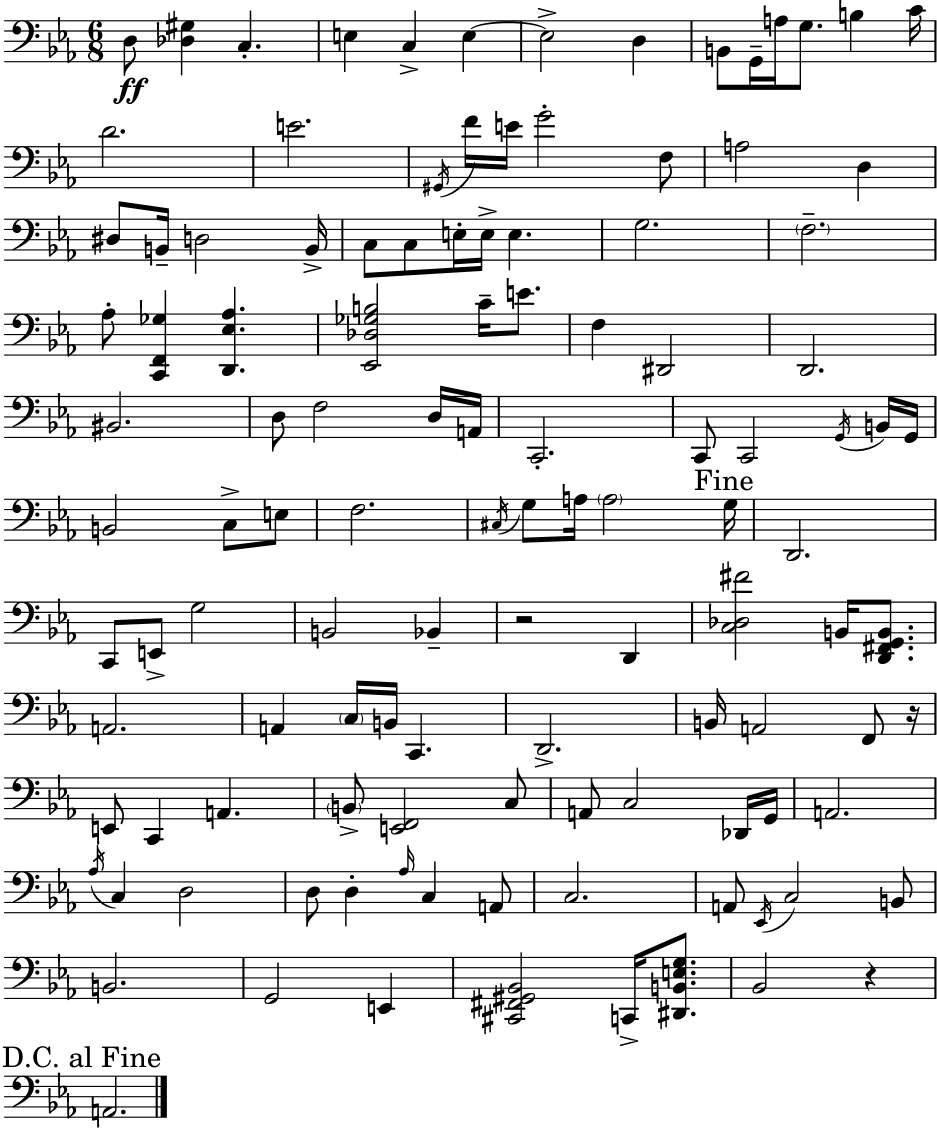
X:1
T:
M:6/8
L:1/8
K:Cm clef=bass
!ff!D, [_D,^G,]2 .C,3 | =E,2 !accent!C,2 =E,2- | !accent!=E,4 D,2 | =B,, !tenuto!G,,/2 =A,/2 G,3/2 =B,2 C/2 |
D6 | =E6 | {/^G,,/2} F/2 =E/2 .=G4 F, | =A,4 D,2 |
^D, !tenuto!=B,,/2 =D,4 !accent!=B,,/2 | C, C, .=E,/2 !accent!=E,/2 =E,3 | G,6 | !tenuto!F,6 |
.A, [C,,F,,_G,]2 [D,,E,A,]3 | [E,,_D,_G,=B,]4 !tenuto!C/2 =E3/2 | F,2 ^D,,4 | D,,6 |
^B,,6 | D, F,4 D,/2 =A,,/2 | .C,,6 | C,, C,,4 {/G,,/2} =B,,/2 G,,/2 |
=B,,4 !accent!C, =E, | F,6 | {/^C,/2} G, =A,/2 =A,4 G,/2 "^Fine"| D,,6 |
C,, !accent!=E,, G,4 | =B,,4 !tenuto!_B,,2 | z4 D,,2 | [C,_D,^F]4 =B,,/2 [=D,,^F,,G,,=B,,]3/2 |
=A,,6 | =A,,2 C,/2 =B,,/2 C,,3 | !accent!D,,6 | =B,,/2 =A,,4 F,, z/2 |
=E,, C,,2 =A,,3 | !accent!=B,, [=E,,F,,]4 C, | =A,, C,4 _D,,/2 G,,/2 | =A,,6 |
{/A,/2} C,2 D,4 | D, .D,2 {A,/2} C,2 =A,, | C,6 | =A,, {/E,,/2} C,4 =B,, |
=B,,6 | G,,4 =E,,2 | [^C,,^F,,^G,,B,,]4 !accent!=C,,/2 [^D,,=B,,=E,=G,]3/2 | B,,4 z2 |
=A,,6 "^D.C. al Fine"|]